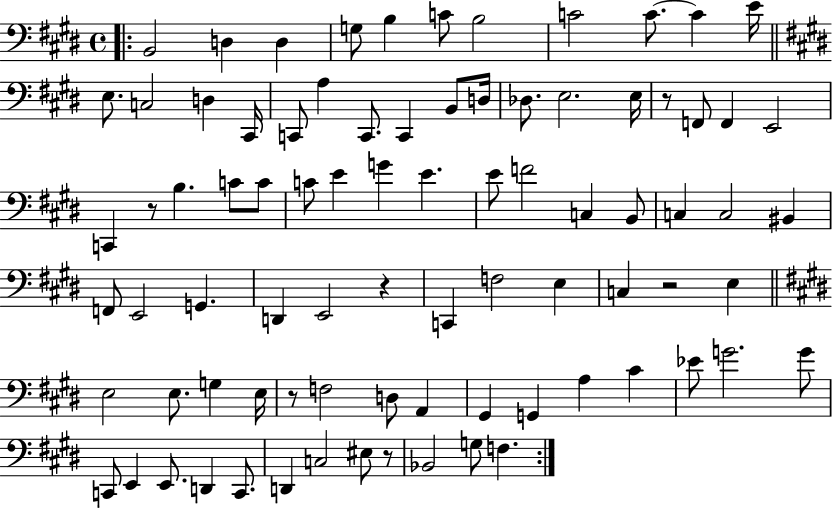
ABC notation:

X:1
T:
M:C
L:1/8
K:E clef=bass
|: B,,4 =D,2 =D,2 | =G, B,2 =C B,4 | =C4 =C3/2- =C2 E/2 ||
K:E clef=bass
E,3/2 =C,4 =D,2 ^C,,/2 | =C,, A,2 =C,,3/2 =C,,2 B,, =D,/2 | _D,3/2 E,6 E,/2 | z =F,, =F,,2 E,,4 |
=C,,2 z B,3 =C =C | =C E2 =G2 E3 | E =F4 =C,2 B,, | =C,2 =C,4 ^B,,2 |
=F,, E,,4 =G,,3 | =D,,2 E,,4 z2 | =C,,2 =F,4 E,2 | =C,2 z4 E,2 ||
K:E clef=bass
E,4 E,3/2 =G,2 E,/2 | z =F,4 =D, A,,2 | G,,2 =G,,2 A,2 C2 | _E =G6 =G |
=C,, E,,2 E,,3/2 =D,,2 =C,,3/2 | =D,,2 =C,4 ^E, z | _B,,4 =G, =F,3 :|